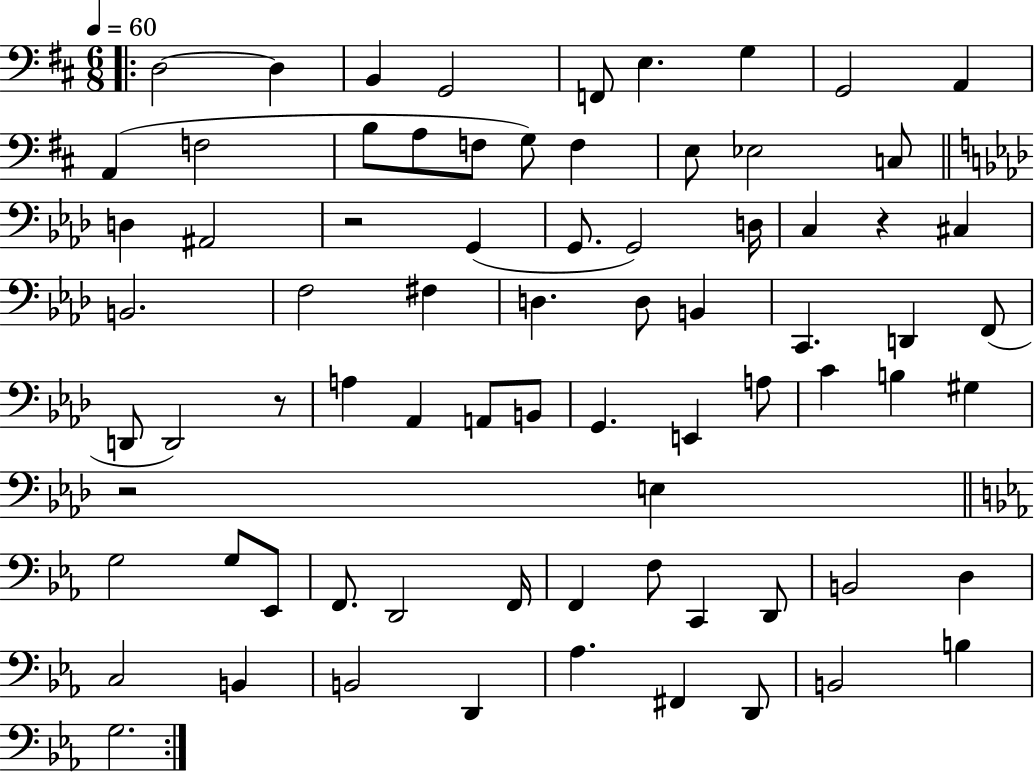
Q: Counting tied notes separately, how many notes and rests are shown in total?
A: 75